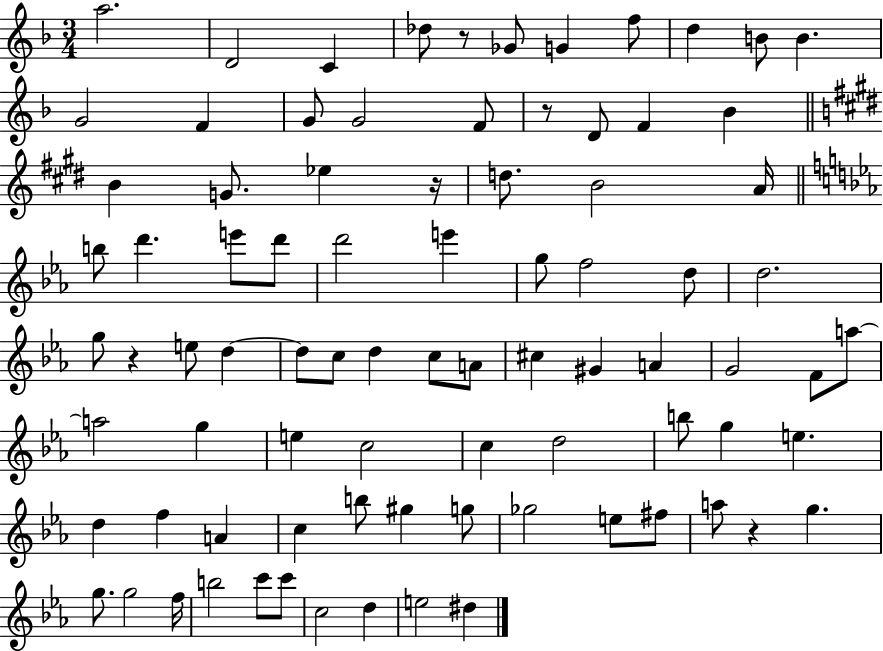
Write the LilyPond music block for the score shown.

{
  \clef treble
  \numericTimeSignature
  \time 3/4
  \key f \major
  a''2. | d'2 c'4 | des''8 r8 ges'8 g'4 f''8 | d''4 b'8 b'4. | \break g'2 f'4 | g'8 g'2 f'8 | r8 d'8 f'4 bes'4 | \bar "||" \break \key e \major b'4 g'8. ees''4 r16 | d''8. b'2 a'16 | \bar "||" \break \key ees \major b''8 d'''4. e'''8 d'''8 | d'''2 e'''4 | g''8 f''2 d''8 | d''2. | \break g''8 r4 e''8 d''4~ | d''8 c''8 d''4 c''8 a'8 | cis''4 gis'4 a'4 | g'2 f'8 a''8~ | \break a''2 g''4 | e''4 c''2 | c''4 d''2 | b''8 g''4 e''4. | \break d''4 f''4 a'4 | c''4 b''8 gis''4 g''8 | ges''2 e''8 fis''8 | a''8 r4 g''4. | \break g''8. g''2 f''16 | b''2 c'''8 c'''8 | c''2 d''4 | e''2 dis''4 | \break \bar "|."
}